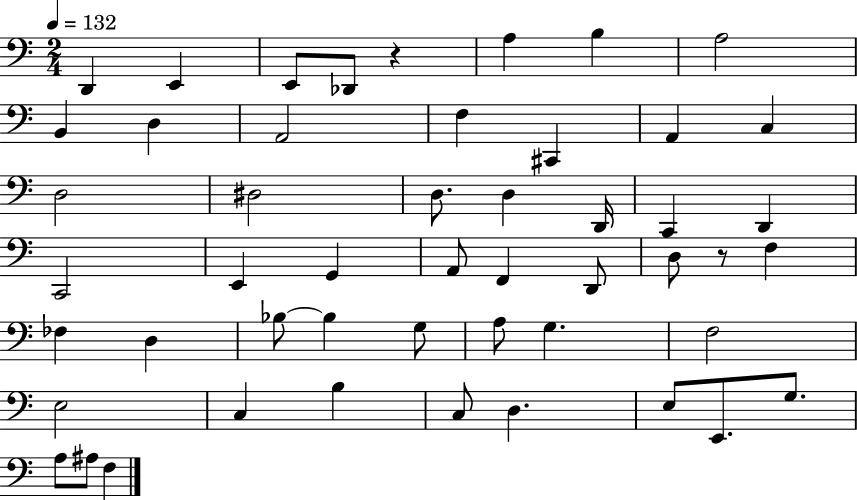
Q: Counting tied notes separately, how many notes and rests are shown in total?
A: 50